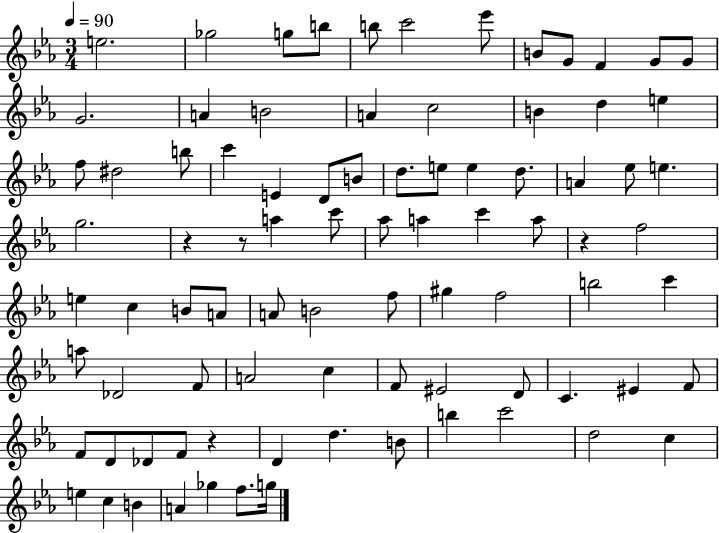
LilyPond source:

{
  \clef treble
  \numericTimeSignature
  \time 3/4
  \key ees \major
  \tempo 4 = 90
  e''2. | ges''2 g''8 b''8 | b''8 c'''2 ees'''8 | b'8 g'8 f'4 g'8 g'8 | \break g'2. | a'4 b'2 | a'4 c''2 | b'4 d''4 e''4 | \break f''8 dis''2 b''8 | c'''4 e'4 d'8 b'8 | d''8. e''8 e''4 d''8. | a'4 ees''8 e''4. | \break g''2. | r4 r8 a''4 c'''8 | aes''8 a''4 c'''4 a''8 | r4 f''2 | \break e''4 c''4 b'8 a'8 | a'8 b'2 f''8 | gis''4 f''2 | b''2 c'''4 | \break a''8 des'2 f'8 | a'2 c''4 | f'8 eis'2 d'8 | c'4. eis'4 f'8 | \break f'8 d'8 des'8 f'8 r4 | d'4 d''4. b'8 | b''4 c'''2 | d''2 c''4 | \break e''4 c''4 b'4 | a'4 ges''4 f''8. g''16 | \bar "|."
}